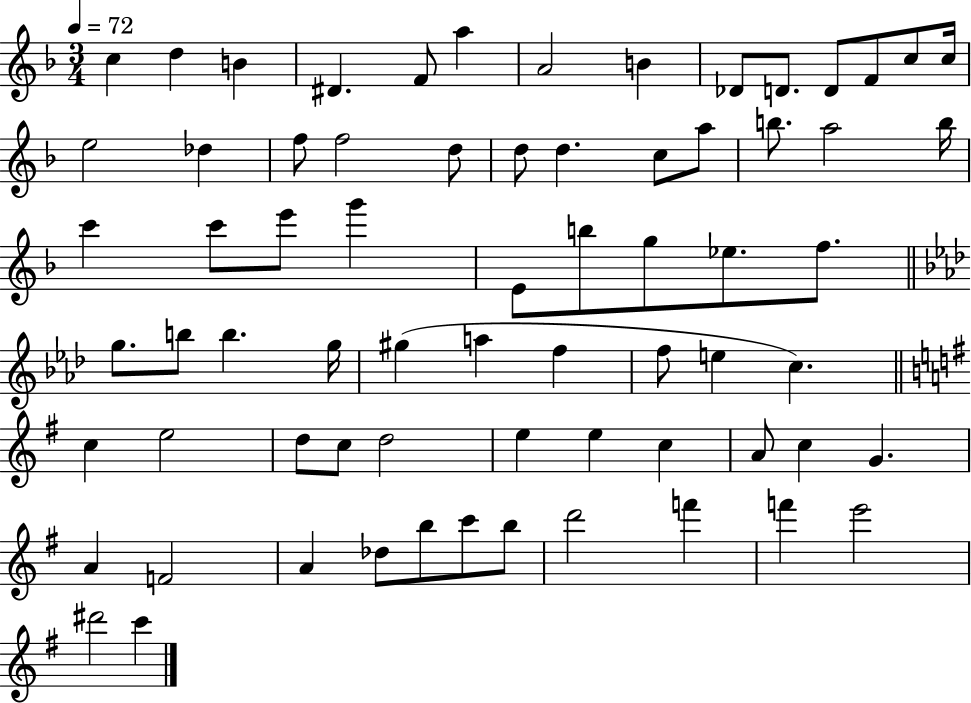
{
  \clef treble
  \numericTimeSignature
  \time 3/4
  \key f \major
  \tempo 4 = 72
  c''4 d''4 b'4 | dis'4. f'8 a''4 | a'2 b'4 | des'8 d'8. d'8 f'8 c''8 c''16 | \break e''2 des''4 | f''8 f''2 d''8 | d''8 d''4. c''8 a''8 | b''8. a''2 b''16 | \break c'''4 c'''8 e'''8 g'''4 | e'8 b''8 g''8 ees''8. f''8. | \bar "||" \break \key f \minor g''8. b''8 b''4. g''16 | gis''4( a''4 f''4 | f''8 e''4 c''4.) | \bar "||" \break \key g \major c''4 e''2 | d''8 c''8 d''2 | e''4 e''4 c''4 | a'8 c''4 g'4. | \break a'4 f'2 | a'4 des''8 b''8 c'''8 b''8 | d'''2 f'''4 | f'''4 e'''2 | \break dis'''2 c'''4 | \bar "|."
}